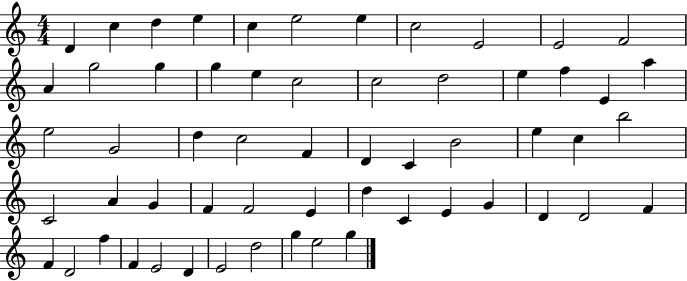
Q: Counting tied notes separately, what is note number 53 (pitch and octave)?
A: D4